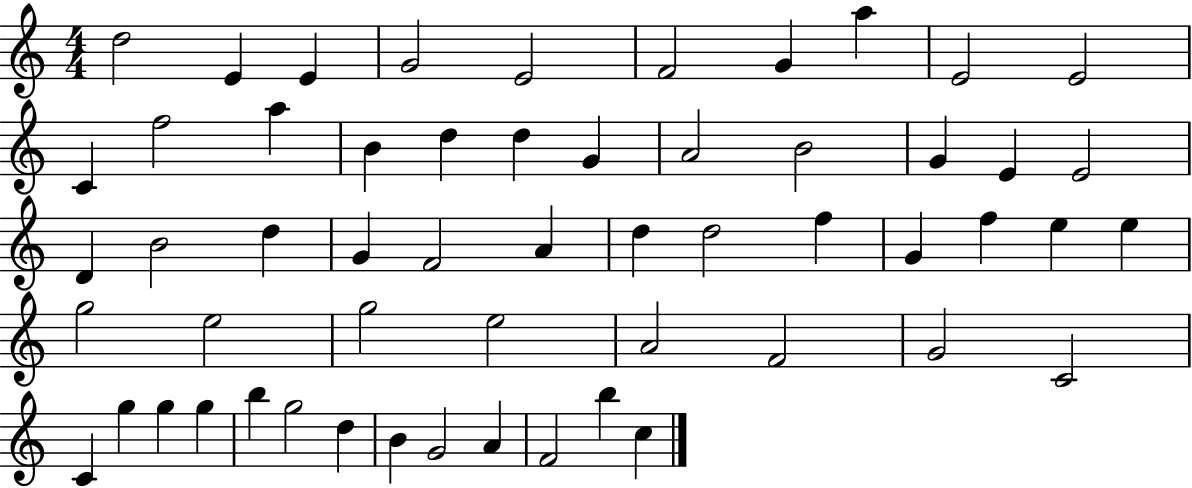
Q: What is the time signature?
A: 4/4